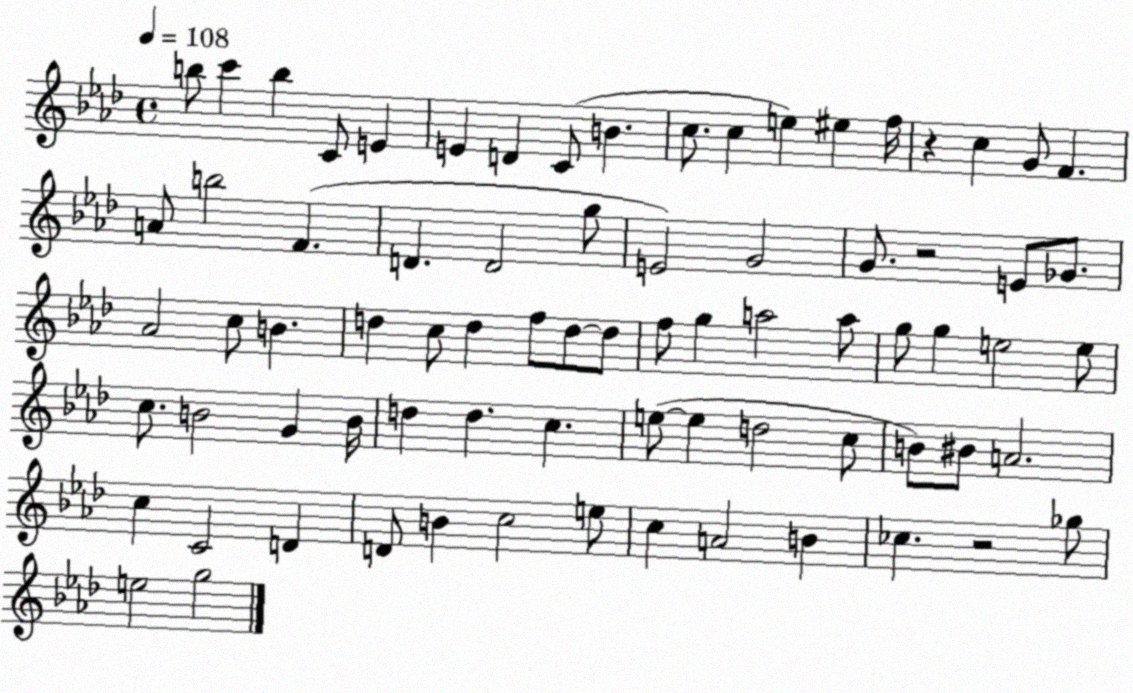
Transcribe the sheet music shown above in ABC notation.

X:1
T:
M:C
L:1/8
Q:1/4=108
K:Ab
=b c'2 =b2 C =E2 | =E2 =D2 (C =B3 | c3/2 c2 =e2) ^e2 f/2 | z2 c2 G F3 |
=A =b4 (F3 | =D3 =D4 g | =E4) G4 | G3/2 z4 =E _G3/2 |
A4 c =B3 | =d2 c =d2 f =d- =d | f g2 =a4 =a | g g2 =e4 =e |
c3/2 =B4 G2 =B/2 | =d2 =d3 c3 | (=e- =e2 =d4 c | =B) ^B =A6 |
c2 C4 =D2 | =D =B2 c4 =e | c2 =A4 =B2 | _c3 z4 _g |
=e4 g4 |]